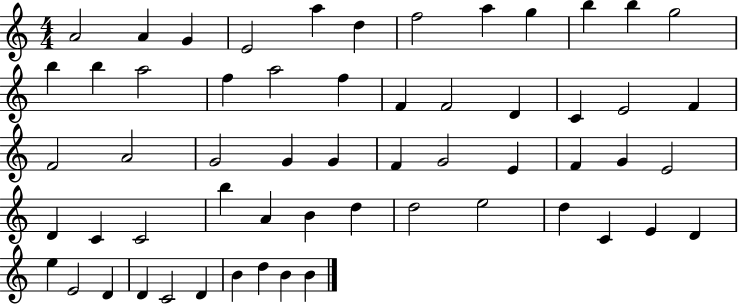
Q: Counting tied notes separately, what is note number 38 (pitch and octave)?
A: C4